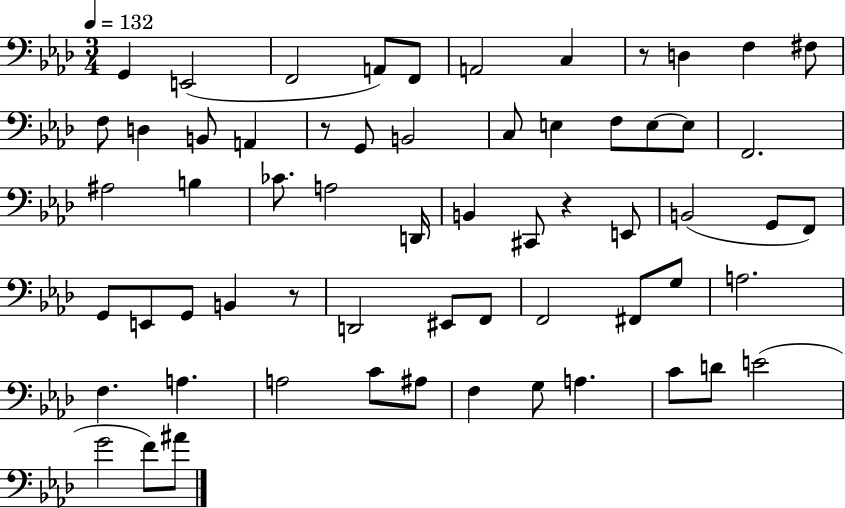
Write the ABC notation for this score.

X:1
T:
M:3/4
L:1/8
Q:1/4=132
K:Ab clef=bass
G,,2 (=E,,4 | F,,4 =A,,) F,, | =A,,4 C,2 | z =D,2 F,2 ^F, |
F, =D,2 =B,, =A,,2 | z G,, =B,,4 | C, =E,2 F, =E,- =E, | F,,6 |
^A,4 =B,2 | _C3/2 =A,4 =D,,/2 | =B,,2 ^C,, z2 =E,, | (=B,,4 G,, F,,) |
G,, =E,, G,, =B,,2 z | =D,,4 ^E,, F,, | F,,4 ^F,, G, | =A,6 |
F,3 =A,3 | =A,4 C ^A, | F,2 G, =A,3 | C =D (=E4 |
G4 F) ^A |]